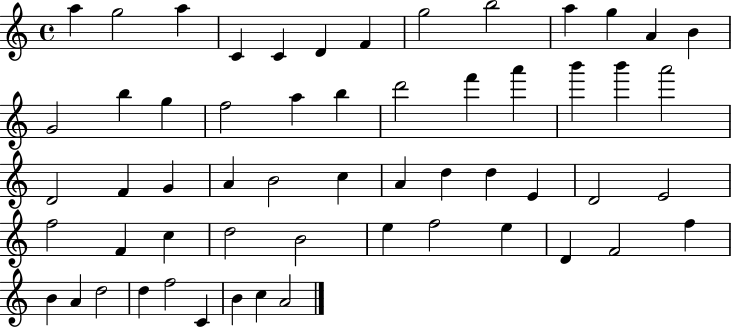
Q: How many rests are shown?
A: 0